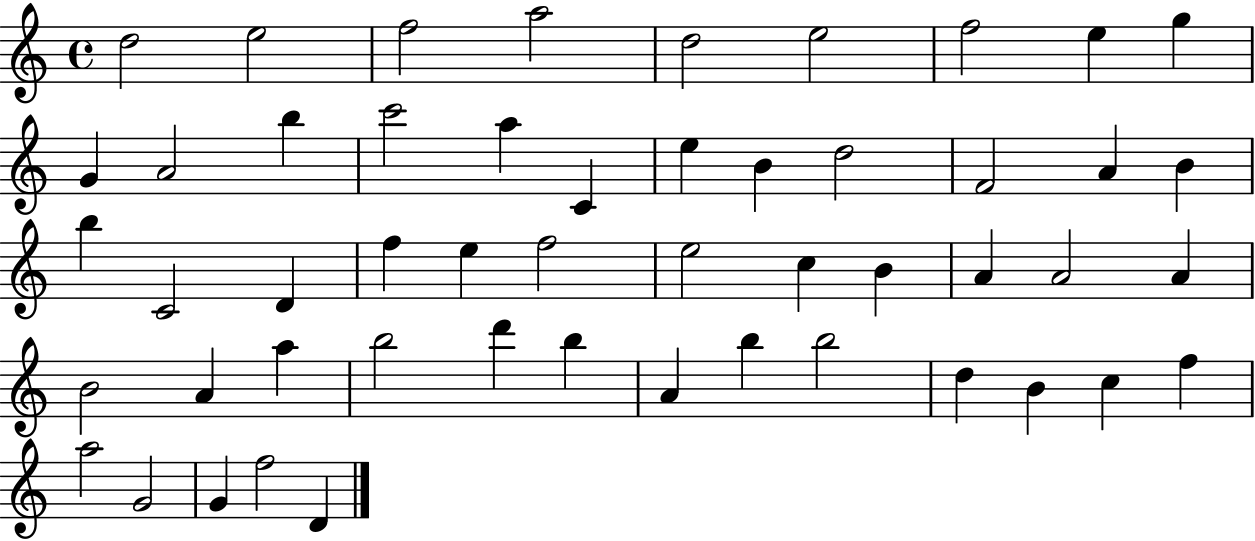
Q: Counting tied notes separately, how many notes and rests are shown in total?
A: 51